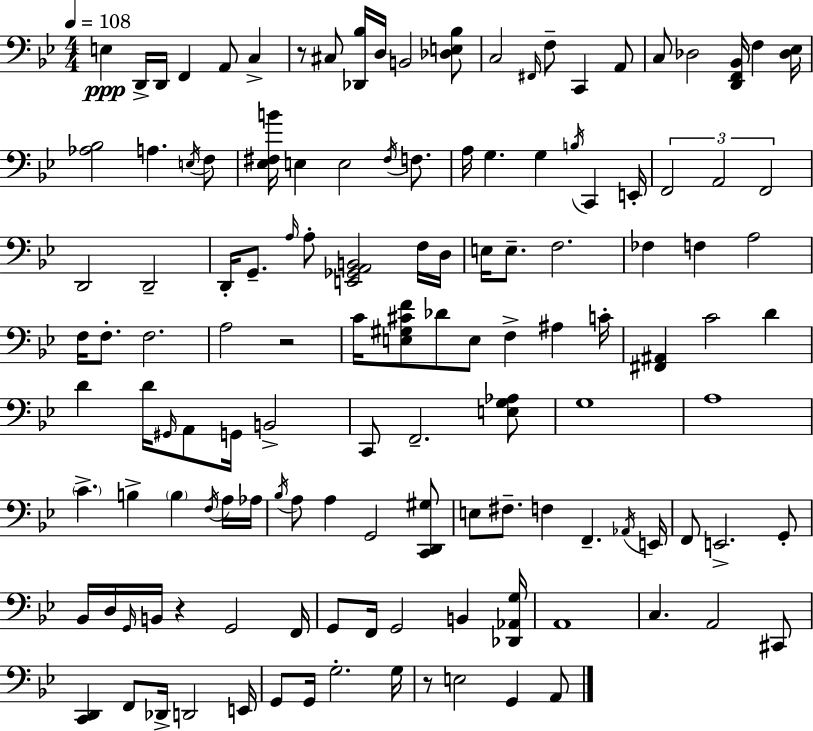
E3/q D2/s D2/s F2/q A2/e C3/q R/e C#3/e [Db2,Bb3]/s D3/s B2/h [Db3,E3,Bb3]/e C3/h {F#2/s} F3/e C2/q A2/e C3/e Db3/h [D2,F2,Bb2]/s F3/q [Db3,Eb3]/s [Ab3,Bb3]/h A3/q. {E3/s} F3/e [Eb3,F#3,B4]/s E3/q E3/h {F#3/s} F3/e. A3/s G3/q. G3/q {B3/s} C2/q E2/s 3(F2/h A2/h F2/h) D2/h D2/h D2/s G2/e. {A3/s} A3/e [E2,Gb2,A2,B2]/h F3/s D3/s E3/s E3/e. F3/h. Fb3/q F3/q A3/h F3/s F3/e. F3/h. A3/h R/h C4/s [E3,G#3,C#4,F4]/e Db4/e E3/e F3/q A#3/q C4/s [F#2,A#2]/q C4/h D4/q D4/q D4/s {G#2/s} A2/e G2/s B2/h C2/e F2/h. [E3,G3,Ab3]/e G3/w A3/w C4/q. B3/q B3/q {F3/s} A3/s Ab3/s {Bb3/s} A3/e A3/q G2/h [C2,D2,G#3]/e E3/e F#3/e. F3/q F2/q. {Ab2/s} E2/s F2/e E2/h. G2/e Bb2/s D3/s {G2/s} B2/s R/q G2/h F2/s G2/e F2/s G2/h B2/q [Db2,Ab2,G3]/s A2/w C3/q. A2/h C#2/e [C2,D2]/q F2/e Db2/s D2/h E2/s G2/e G2/s G3/h. G3/s R/e E3/h G2/q A2/e